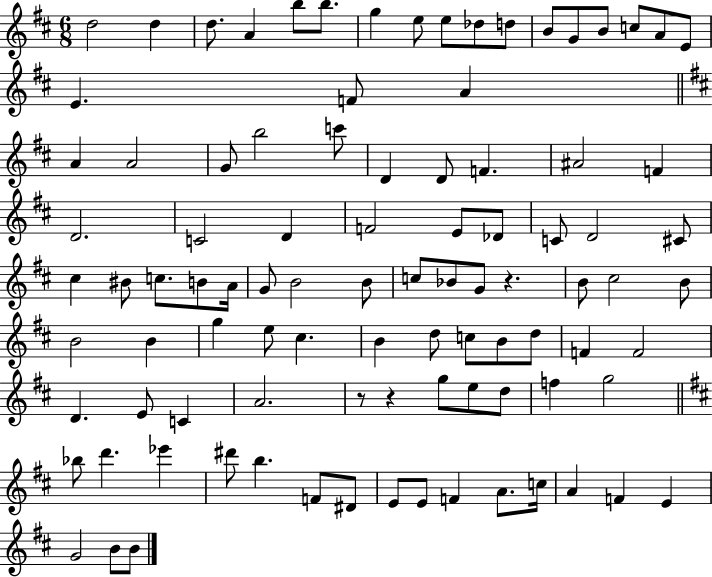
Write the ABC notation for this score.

X:1
T:
M:6/8
L:1/8
K:D
d4 d2 | d3/2 A2 b b3/2 | g2 e e _d =d | B G B =c A E |
E3 =F A2 ||
K:D
A2 A4 | G b4 =c' | D2 D =F3 | ^A4 =F2 |
D6 | =C4 D2 | =F4 E _D | =C D4 ^C |
c2 ^B =c3/2 =B A/2 | G B4 B | =c _B G z3 | B c4 B |
B4 B2 | g2 e c3 | B2 d =c B d | =F2 =F4 |
D3 E =C2 | A6 | z z2 g e d | =f2 g4 ||
K:D
_b d'3 _e'2 | ^d' b3 =F ^D | E E =F2 A3/2 =c/2 | A2 =F2 E2 |
G4 B B |]